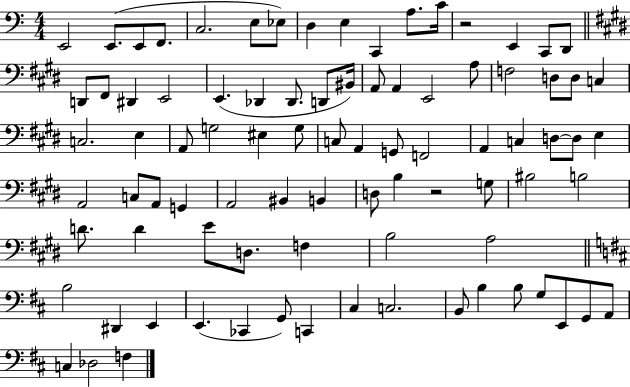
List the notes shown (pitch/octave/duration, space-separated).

E2/h E2/e. E2/e F2/e. C3/h. E3/e Eb3/e D3/q E3/q C2/q A3/e. C4/s R/h E2/q C2/e D2/e D2/e F#2/e D#2/q E2/h E2/q. Db2/q Db2/e. D2/e B#2/s A2/e A2/q E2/h A3/e F3/h D3/e D3/e C3/q C3/h. E3/q A2/e G3/h E#3/q G3/e C3/e A2/q G2/e F2/h A2/q C3/q D3/e D3/e E3/q A2/h C3/e A2/e G2/q A2/h B#2/q B2/q D3/e B3/q R/h G3/e B#3/h B3/h D4/e. D4/q E4/e D3/e. F3/q B3/h A3/h B3/h D#2/q E2/q E2/q. Cb2/q G2/e C2/q C#3/q C3/h. B2/e B3/q B3/e G3/e E2/e G2/e A2/e C3/q Db3/h F3/q